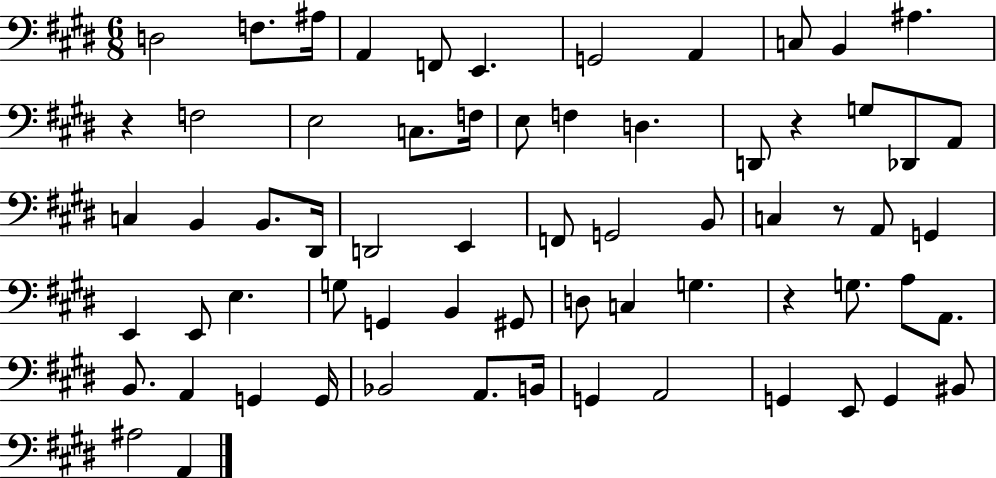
D3/h F3/e. A#3/s A2/q F2/e E2/q. G2/h A2/q C3/e B2/q A#3/q. R/q F3/h E3/h C3/e. F3/s E3/e F3/q D3/q. D2/e R/q G3/e Db2/e A2/e C3/q B2/q B2/e. D#2/s D2/h E2/q F2/e G2/h B2/e C3/q R/e A2/e G2/q E2/q E2/e E3/q. G3/e G2/q B2/q G#2/e D3/e C3/q G3/q. R/q G3/e. A3/e A2/e. B2/e. A2/q G2/q G2/s Bb2/h A2/e. B2/s G2/q A2/h G2/q E2/e G2/q B#2/e A#3/h A2/q